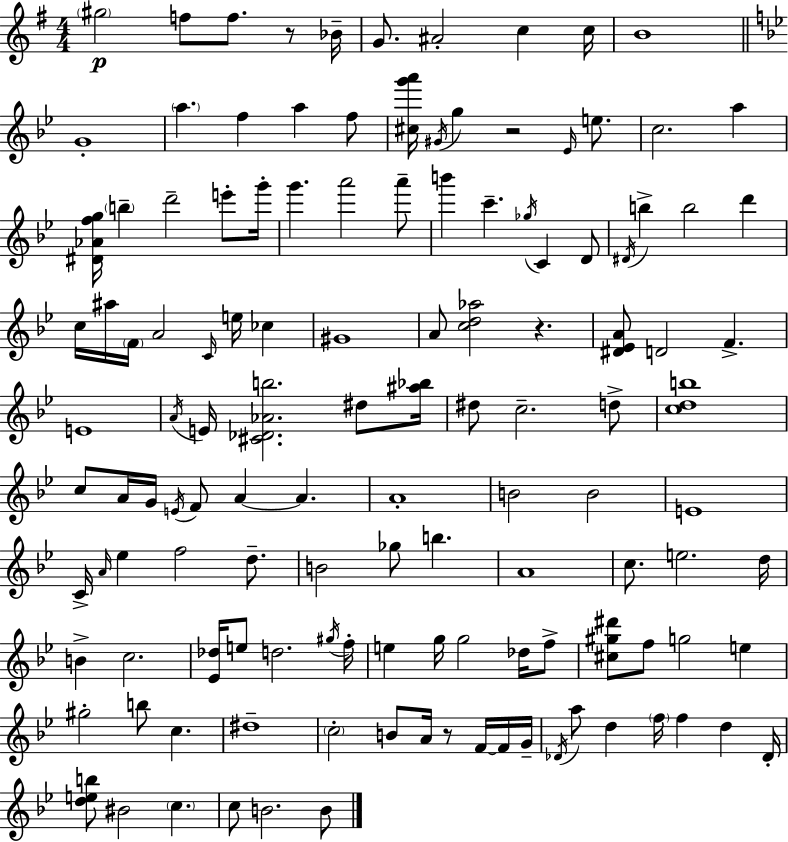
G#5/h F5/e F5/e. R/e Bb4/s G4/e. A#4/h C5/q C5/s B4/w G4/w A5/q. F5/q A5/q F5/e [C#5,G6,A6]/s {G#4/s} G5/q R/h {Eb4/s} E5/e. C5/h. A5/q [D#4,Ab4,F5,G5]/s B5/q D6/h E6/e G6/s G6/q. A6/h A6/e B6/q C6/q. {Gb5/s} C4/q D4/e {D#4/s} B5/q B5/h D6/q C5/s A#5/s F4/s A4/h {C4/s} E5/s Cb5/q G#4/w A4/e [C5,D5,Ab5]/h R/q. [D#4,Eb4,A4]/e D4/h F4/q. E4/w {A4/s} E4/s [C#4,Db4,Ab4,B5]/h. D#5/e [A#5,Bb5]/s D#5/e C5/h. D5/e [C5,D5,B5]/w C5/e A4/s G4/s {E4/s} F4/e A4/q A4/q. A4/w B4/h B4/h E4/w C4/s {A4/s} Eb5/q F5/h D5/e. B4/h Gb5/e B5/q. A4/w C5/e. E5/h. D5/s B4/q C5/h. [Eb4,Db5]/s E5/e D5/h. {G#5/s} F5/s E5/q G5/s G5/h Db5/s F5/e [C#5,G#5,D#6]/e F5/e G5/h E5/q G#5/h B5/e C5/q. D#5/w C5/h B4/e A4/s R/e F4/s F4/s G4/s {Db4/s} A5/e D5/q F5/s F5/q D5/q Db4/s [D5,E5,B5]/e B#4/h C5/q. C5/e B4/h. B4/e